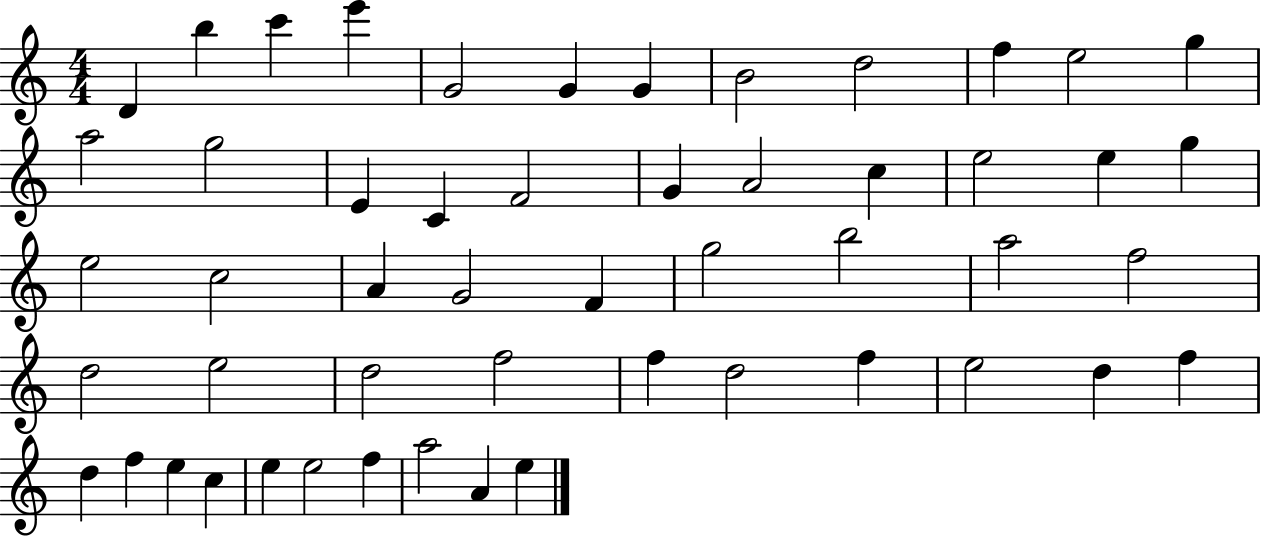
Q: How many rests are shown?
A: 0